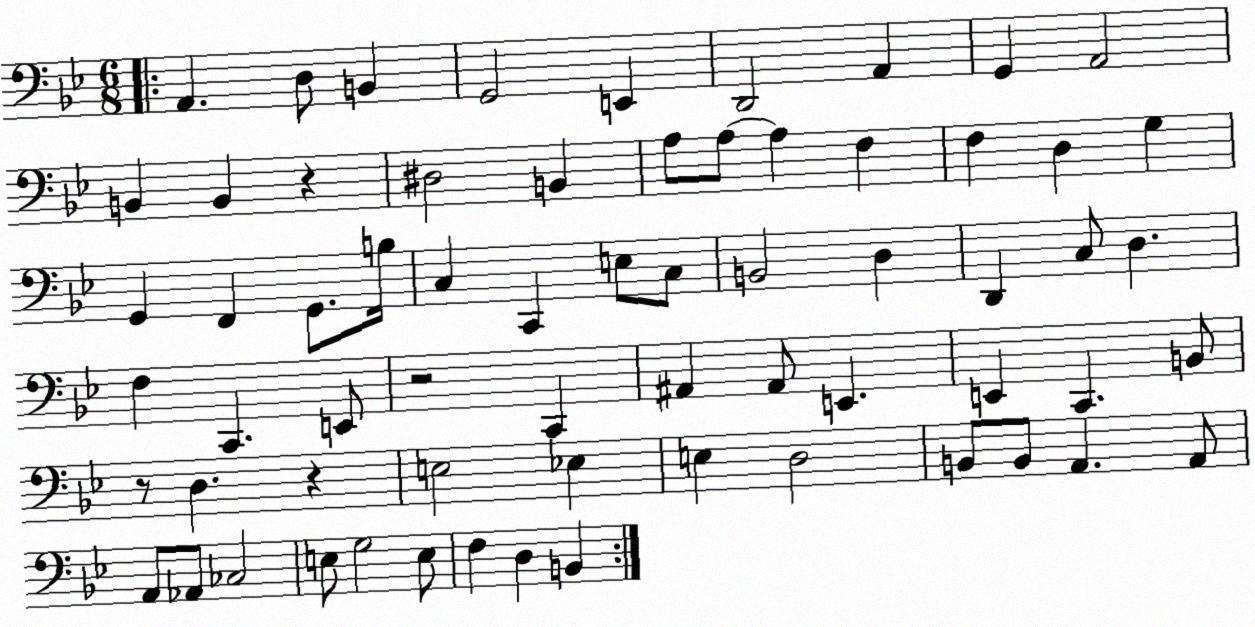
X:1
T:
M:6/8
L:1/8
K:Bb clef=bass
|: A,,3 D, =B,,2 | G,,4 =E,,2 | D,,4 A,,2 | G,,2 A,,4 |
=B,,2 =B,,2 z2 | ^D,4 =B,,2 | A, A,- A,2 F,2 | F,2 D,2 G,2 |
G,,2 F,,2 G,,3/2 =B,/2 | C,2 C,,2 =E, C, | =B,,4 D,2 | D,,2 C, D,3 |
F,2 C,,3 =E,, | z4 C,,2 | ^A,,2 ^A,, =E,,3 | =E,,2 C,,3 =B,, |
z D,3 z2 | =E,4 _E,2 | =E,2 D,4 | =B,, =B,, A,,3 A,, |
A,, _A,, _C,4 | =E, G,4 =E, | F,2 D,2 =B,,2 :|